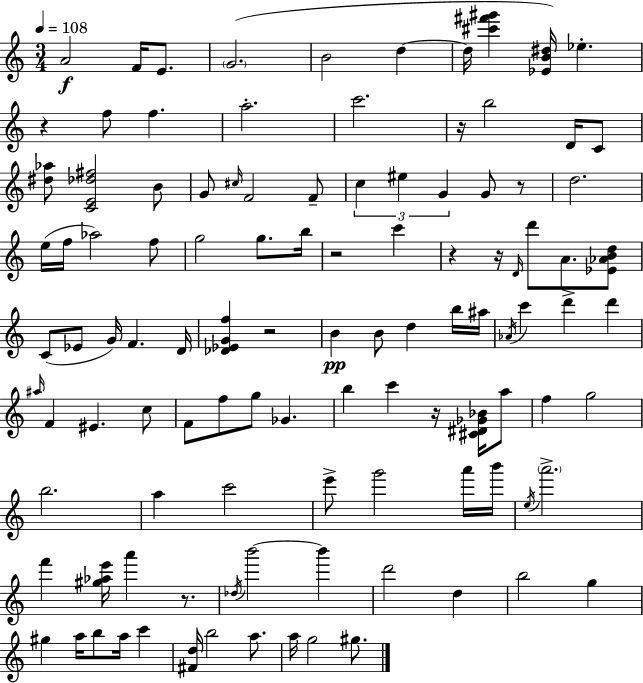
X:1
T:
M:3/4
L:1/8
Q:1/4=108
K:C
!f!A4 F/2 E3/2 | (G6 | B4 d2- | d/2 [^c'^f'^g']2 [_EB^d]/2) ._e3 |
z2 f f3 | .a6 | c'6 | z/2 b4 D/2 C |
[^d_a] [CE_d^f]4 B | G {^c/2} F4 !tenuto!F | (3c2 ^e2 G2 G z | d6 |
(e/2 f/2 _a4) f | g4 g3/2 b/2 | z4 c'2 | z2 z/2 {D/2} d' A3/2 [_E_ABd] |
(C _E G/2) F3 D/2 | [_D_EGf]2 z4 | !pp!B2 B d2 b/2 ^a/2 | {/_A/2} c'2 !accent!d'2 d'2 |
{^a/2} F2 ^E3 c | F f g _G3 | b2 c'2 z/2 [^C^D_G_B]/2 a | f2 g4 |
b6 | a2 c'4 | !accent!e' g'4 a'/2 b'/2 | {/e/2} !accent!a'6 |
f'2 [^g_ae']/2 =a'2 z3/2 | {/_d/2} b'4- b'2 | d'4 d2 | b4 g2 |
^g2 a/2 b a/2 c'2 | [^Fd]/2 b4 a3/2 | a/2 g4 ^g3/2 |]